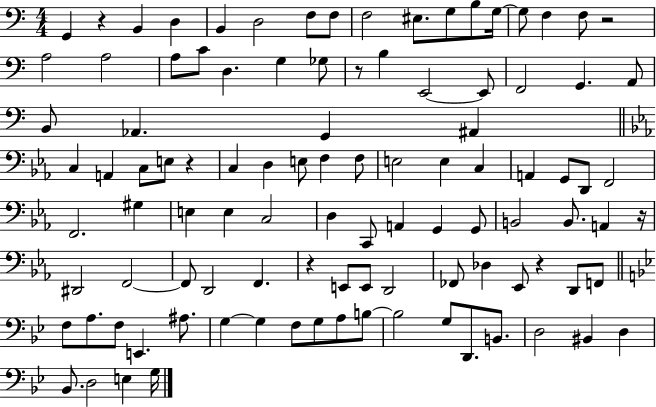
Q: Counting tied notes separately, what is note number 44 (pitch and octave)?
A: C3